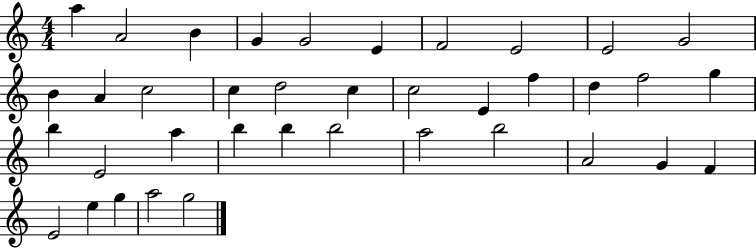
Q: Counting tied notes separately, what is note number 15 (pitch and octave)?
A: D5